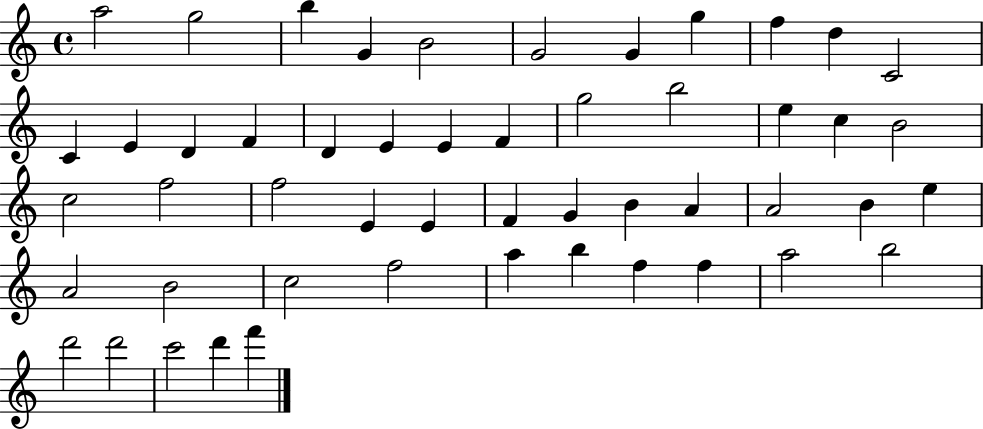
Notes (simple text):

A5/h G5/h B5/q G4/q B4/h G4/h G4/q G5/q F5/q D5/q C4/h C4/q E4/q D4/q F4/q D4/q E4/q E4/q F4/q G5/h B5/h E5/q C5/q B4/h C5/h F5/h F5/h E4/q E4/q F4/q G4/q B4/q A4/q A4/h B4/q E5/q A4/h B4/h C5/h F5/h A5/q B5/q F5/q F5/q A5/h B5/h D6/h D6/h C6/h D6/q F6/q